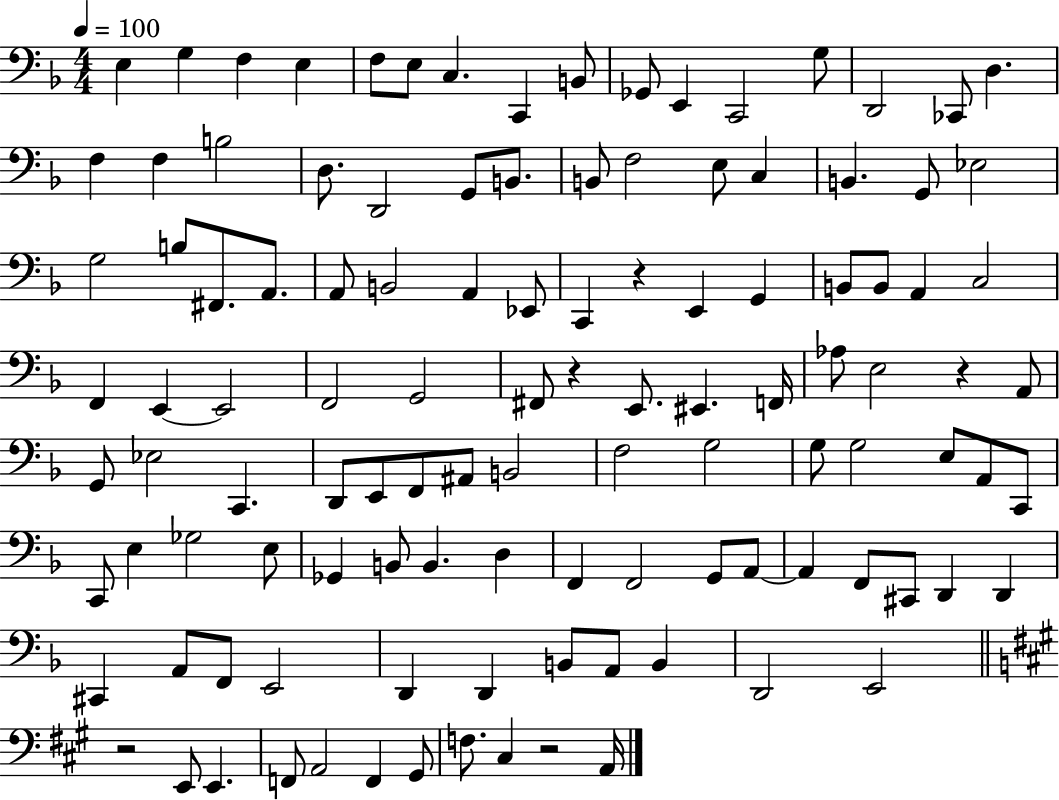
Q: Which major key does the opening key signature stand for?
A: F major